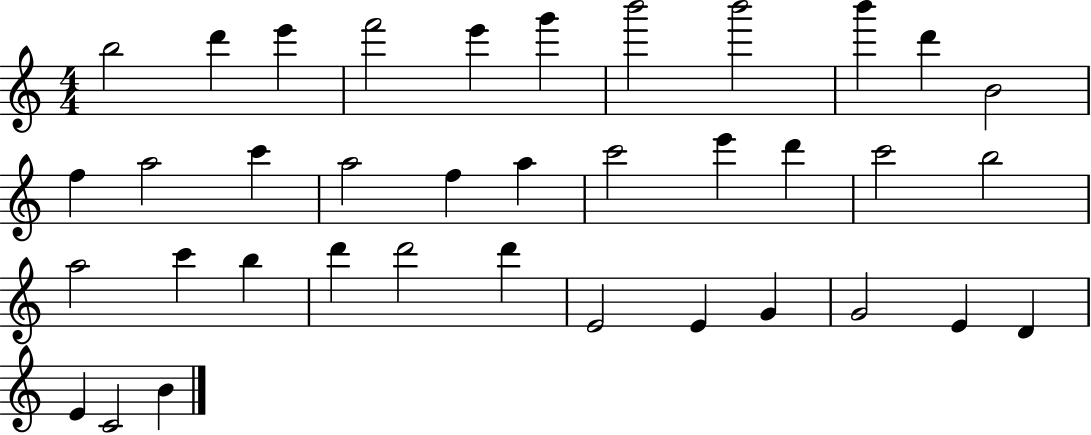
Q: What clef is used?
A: treble